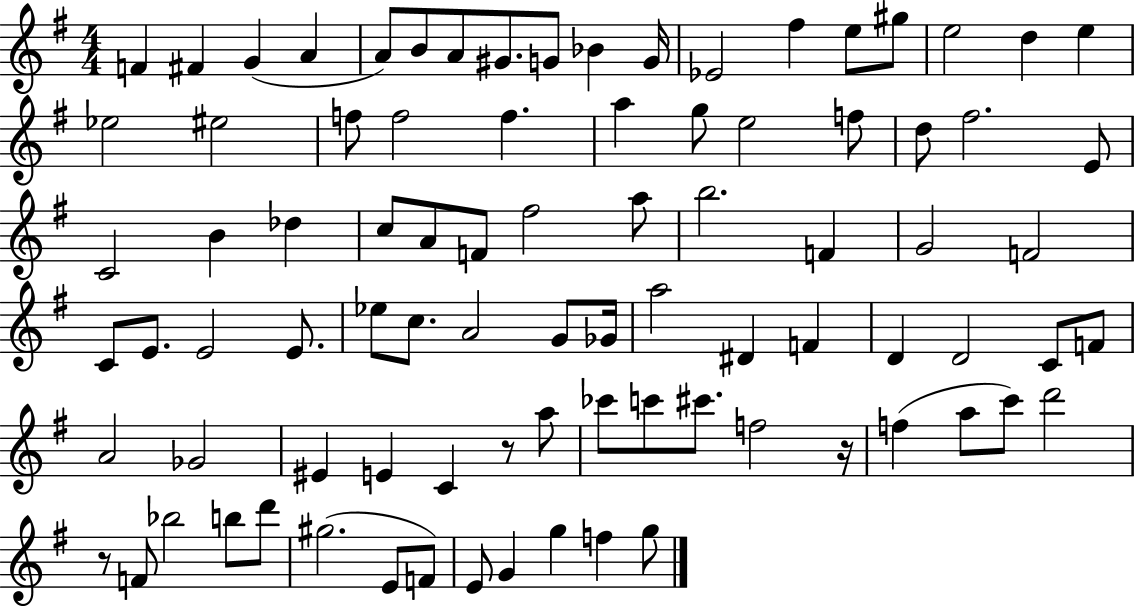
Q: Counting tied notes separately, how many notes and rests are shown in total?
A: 87